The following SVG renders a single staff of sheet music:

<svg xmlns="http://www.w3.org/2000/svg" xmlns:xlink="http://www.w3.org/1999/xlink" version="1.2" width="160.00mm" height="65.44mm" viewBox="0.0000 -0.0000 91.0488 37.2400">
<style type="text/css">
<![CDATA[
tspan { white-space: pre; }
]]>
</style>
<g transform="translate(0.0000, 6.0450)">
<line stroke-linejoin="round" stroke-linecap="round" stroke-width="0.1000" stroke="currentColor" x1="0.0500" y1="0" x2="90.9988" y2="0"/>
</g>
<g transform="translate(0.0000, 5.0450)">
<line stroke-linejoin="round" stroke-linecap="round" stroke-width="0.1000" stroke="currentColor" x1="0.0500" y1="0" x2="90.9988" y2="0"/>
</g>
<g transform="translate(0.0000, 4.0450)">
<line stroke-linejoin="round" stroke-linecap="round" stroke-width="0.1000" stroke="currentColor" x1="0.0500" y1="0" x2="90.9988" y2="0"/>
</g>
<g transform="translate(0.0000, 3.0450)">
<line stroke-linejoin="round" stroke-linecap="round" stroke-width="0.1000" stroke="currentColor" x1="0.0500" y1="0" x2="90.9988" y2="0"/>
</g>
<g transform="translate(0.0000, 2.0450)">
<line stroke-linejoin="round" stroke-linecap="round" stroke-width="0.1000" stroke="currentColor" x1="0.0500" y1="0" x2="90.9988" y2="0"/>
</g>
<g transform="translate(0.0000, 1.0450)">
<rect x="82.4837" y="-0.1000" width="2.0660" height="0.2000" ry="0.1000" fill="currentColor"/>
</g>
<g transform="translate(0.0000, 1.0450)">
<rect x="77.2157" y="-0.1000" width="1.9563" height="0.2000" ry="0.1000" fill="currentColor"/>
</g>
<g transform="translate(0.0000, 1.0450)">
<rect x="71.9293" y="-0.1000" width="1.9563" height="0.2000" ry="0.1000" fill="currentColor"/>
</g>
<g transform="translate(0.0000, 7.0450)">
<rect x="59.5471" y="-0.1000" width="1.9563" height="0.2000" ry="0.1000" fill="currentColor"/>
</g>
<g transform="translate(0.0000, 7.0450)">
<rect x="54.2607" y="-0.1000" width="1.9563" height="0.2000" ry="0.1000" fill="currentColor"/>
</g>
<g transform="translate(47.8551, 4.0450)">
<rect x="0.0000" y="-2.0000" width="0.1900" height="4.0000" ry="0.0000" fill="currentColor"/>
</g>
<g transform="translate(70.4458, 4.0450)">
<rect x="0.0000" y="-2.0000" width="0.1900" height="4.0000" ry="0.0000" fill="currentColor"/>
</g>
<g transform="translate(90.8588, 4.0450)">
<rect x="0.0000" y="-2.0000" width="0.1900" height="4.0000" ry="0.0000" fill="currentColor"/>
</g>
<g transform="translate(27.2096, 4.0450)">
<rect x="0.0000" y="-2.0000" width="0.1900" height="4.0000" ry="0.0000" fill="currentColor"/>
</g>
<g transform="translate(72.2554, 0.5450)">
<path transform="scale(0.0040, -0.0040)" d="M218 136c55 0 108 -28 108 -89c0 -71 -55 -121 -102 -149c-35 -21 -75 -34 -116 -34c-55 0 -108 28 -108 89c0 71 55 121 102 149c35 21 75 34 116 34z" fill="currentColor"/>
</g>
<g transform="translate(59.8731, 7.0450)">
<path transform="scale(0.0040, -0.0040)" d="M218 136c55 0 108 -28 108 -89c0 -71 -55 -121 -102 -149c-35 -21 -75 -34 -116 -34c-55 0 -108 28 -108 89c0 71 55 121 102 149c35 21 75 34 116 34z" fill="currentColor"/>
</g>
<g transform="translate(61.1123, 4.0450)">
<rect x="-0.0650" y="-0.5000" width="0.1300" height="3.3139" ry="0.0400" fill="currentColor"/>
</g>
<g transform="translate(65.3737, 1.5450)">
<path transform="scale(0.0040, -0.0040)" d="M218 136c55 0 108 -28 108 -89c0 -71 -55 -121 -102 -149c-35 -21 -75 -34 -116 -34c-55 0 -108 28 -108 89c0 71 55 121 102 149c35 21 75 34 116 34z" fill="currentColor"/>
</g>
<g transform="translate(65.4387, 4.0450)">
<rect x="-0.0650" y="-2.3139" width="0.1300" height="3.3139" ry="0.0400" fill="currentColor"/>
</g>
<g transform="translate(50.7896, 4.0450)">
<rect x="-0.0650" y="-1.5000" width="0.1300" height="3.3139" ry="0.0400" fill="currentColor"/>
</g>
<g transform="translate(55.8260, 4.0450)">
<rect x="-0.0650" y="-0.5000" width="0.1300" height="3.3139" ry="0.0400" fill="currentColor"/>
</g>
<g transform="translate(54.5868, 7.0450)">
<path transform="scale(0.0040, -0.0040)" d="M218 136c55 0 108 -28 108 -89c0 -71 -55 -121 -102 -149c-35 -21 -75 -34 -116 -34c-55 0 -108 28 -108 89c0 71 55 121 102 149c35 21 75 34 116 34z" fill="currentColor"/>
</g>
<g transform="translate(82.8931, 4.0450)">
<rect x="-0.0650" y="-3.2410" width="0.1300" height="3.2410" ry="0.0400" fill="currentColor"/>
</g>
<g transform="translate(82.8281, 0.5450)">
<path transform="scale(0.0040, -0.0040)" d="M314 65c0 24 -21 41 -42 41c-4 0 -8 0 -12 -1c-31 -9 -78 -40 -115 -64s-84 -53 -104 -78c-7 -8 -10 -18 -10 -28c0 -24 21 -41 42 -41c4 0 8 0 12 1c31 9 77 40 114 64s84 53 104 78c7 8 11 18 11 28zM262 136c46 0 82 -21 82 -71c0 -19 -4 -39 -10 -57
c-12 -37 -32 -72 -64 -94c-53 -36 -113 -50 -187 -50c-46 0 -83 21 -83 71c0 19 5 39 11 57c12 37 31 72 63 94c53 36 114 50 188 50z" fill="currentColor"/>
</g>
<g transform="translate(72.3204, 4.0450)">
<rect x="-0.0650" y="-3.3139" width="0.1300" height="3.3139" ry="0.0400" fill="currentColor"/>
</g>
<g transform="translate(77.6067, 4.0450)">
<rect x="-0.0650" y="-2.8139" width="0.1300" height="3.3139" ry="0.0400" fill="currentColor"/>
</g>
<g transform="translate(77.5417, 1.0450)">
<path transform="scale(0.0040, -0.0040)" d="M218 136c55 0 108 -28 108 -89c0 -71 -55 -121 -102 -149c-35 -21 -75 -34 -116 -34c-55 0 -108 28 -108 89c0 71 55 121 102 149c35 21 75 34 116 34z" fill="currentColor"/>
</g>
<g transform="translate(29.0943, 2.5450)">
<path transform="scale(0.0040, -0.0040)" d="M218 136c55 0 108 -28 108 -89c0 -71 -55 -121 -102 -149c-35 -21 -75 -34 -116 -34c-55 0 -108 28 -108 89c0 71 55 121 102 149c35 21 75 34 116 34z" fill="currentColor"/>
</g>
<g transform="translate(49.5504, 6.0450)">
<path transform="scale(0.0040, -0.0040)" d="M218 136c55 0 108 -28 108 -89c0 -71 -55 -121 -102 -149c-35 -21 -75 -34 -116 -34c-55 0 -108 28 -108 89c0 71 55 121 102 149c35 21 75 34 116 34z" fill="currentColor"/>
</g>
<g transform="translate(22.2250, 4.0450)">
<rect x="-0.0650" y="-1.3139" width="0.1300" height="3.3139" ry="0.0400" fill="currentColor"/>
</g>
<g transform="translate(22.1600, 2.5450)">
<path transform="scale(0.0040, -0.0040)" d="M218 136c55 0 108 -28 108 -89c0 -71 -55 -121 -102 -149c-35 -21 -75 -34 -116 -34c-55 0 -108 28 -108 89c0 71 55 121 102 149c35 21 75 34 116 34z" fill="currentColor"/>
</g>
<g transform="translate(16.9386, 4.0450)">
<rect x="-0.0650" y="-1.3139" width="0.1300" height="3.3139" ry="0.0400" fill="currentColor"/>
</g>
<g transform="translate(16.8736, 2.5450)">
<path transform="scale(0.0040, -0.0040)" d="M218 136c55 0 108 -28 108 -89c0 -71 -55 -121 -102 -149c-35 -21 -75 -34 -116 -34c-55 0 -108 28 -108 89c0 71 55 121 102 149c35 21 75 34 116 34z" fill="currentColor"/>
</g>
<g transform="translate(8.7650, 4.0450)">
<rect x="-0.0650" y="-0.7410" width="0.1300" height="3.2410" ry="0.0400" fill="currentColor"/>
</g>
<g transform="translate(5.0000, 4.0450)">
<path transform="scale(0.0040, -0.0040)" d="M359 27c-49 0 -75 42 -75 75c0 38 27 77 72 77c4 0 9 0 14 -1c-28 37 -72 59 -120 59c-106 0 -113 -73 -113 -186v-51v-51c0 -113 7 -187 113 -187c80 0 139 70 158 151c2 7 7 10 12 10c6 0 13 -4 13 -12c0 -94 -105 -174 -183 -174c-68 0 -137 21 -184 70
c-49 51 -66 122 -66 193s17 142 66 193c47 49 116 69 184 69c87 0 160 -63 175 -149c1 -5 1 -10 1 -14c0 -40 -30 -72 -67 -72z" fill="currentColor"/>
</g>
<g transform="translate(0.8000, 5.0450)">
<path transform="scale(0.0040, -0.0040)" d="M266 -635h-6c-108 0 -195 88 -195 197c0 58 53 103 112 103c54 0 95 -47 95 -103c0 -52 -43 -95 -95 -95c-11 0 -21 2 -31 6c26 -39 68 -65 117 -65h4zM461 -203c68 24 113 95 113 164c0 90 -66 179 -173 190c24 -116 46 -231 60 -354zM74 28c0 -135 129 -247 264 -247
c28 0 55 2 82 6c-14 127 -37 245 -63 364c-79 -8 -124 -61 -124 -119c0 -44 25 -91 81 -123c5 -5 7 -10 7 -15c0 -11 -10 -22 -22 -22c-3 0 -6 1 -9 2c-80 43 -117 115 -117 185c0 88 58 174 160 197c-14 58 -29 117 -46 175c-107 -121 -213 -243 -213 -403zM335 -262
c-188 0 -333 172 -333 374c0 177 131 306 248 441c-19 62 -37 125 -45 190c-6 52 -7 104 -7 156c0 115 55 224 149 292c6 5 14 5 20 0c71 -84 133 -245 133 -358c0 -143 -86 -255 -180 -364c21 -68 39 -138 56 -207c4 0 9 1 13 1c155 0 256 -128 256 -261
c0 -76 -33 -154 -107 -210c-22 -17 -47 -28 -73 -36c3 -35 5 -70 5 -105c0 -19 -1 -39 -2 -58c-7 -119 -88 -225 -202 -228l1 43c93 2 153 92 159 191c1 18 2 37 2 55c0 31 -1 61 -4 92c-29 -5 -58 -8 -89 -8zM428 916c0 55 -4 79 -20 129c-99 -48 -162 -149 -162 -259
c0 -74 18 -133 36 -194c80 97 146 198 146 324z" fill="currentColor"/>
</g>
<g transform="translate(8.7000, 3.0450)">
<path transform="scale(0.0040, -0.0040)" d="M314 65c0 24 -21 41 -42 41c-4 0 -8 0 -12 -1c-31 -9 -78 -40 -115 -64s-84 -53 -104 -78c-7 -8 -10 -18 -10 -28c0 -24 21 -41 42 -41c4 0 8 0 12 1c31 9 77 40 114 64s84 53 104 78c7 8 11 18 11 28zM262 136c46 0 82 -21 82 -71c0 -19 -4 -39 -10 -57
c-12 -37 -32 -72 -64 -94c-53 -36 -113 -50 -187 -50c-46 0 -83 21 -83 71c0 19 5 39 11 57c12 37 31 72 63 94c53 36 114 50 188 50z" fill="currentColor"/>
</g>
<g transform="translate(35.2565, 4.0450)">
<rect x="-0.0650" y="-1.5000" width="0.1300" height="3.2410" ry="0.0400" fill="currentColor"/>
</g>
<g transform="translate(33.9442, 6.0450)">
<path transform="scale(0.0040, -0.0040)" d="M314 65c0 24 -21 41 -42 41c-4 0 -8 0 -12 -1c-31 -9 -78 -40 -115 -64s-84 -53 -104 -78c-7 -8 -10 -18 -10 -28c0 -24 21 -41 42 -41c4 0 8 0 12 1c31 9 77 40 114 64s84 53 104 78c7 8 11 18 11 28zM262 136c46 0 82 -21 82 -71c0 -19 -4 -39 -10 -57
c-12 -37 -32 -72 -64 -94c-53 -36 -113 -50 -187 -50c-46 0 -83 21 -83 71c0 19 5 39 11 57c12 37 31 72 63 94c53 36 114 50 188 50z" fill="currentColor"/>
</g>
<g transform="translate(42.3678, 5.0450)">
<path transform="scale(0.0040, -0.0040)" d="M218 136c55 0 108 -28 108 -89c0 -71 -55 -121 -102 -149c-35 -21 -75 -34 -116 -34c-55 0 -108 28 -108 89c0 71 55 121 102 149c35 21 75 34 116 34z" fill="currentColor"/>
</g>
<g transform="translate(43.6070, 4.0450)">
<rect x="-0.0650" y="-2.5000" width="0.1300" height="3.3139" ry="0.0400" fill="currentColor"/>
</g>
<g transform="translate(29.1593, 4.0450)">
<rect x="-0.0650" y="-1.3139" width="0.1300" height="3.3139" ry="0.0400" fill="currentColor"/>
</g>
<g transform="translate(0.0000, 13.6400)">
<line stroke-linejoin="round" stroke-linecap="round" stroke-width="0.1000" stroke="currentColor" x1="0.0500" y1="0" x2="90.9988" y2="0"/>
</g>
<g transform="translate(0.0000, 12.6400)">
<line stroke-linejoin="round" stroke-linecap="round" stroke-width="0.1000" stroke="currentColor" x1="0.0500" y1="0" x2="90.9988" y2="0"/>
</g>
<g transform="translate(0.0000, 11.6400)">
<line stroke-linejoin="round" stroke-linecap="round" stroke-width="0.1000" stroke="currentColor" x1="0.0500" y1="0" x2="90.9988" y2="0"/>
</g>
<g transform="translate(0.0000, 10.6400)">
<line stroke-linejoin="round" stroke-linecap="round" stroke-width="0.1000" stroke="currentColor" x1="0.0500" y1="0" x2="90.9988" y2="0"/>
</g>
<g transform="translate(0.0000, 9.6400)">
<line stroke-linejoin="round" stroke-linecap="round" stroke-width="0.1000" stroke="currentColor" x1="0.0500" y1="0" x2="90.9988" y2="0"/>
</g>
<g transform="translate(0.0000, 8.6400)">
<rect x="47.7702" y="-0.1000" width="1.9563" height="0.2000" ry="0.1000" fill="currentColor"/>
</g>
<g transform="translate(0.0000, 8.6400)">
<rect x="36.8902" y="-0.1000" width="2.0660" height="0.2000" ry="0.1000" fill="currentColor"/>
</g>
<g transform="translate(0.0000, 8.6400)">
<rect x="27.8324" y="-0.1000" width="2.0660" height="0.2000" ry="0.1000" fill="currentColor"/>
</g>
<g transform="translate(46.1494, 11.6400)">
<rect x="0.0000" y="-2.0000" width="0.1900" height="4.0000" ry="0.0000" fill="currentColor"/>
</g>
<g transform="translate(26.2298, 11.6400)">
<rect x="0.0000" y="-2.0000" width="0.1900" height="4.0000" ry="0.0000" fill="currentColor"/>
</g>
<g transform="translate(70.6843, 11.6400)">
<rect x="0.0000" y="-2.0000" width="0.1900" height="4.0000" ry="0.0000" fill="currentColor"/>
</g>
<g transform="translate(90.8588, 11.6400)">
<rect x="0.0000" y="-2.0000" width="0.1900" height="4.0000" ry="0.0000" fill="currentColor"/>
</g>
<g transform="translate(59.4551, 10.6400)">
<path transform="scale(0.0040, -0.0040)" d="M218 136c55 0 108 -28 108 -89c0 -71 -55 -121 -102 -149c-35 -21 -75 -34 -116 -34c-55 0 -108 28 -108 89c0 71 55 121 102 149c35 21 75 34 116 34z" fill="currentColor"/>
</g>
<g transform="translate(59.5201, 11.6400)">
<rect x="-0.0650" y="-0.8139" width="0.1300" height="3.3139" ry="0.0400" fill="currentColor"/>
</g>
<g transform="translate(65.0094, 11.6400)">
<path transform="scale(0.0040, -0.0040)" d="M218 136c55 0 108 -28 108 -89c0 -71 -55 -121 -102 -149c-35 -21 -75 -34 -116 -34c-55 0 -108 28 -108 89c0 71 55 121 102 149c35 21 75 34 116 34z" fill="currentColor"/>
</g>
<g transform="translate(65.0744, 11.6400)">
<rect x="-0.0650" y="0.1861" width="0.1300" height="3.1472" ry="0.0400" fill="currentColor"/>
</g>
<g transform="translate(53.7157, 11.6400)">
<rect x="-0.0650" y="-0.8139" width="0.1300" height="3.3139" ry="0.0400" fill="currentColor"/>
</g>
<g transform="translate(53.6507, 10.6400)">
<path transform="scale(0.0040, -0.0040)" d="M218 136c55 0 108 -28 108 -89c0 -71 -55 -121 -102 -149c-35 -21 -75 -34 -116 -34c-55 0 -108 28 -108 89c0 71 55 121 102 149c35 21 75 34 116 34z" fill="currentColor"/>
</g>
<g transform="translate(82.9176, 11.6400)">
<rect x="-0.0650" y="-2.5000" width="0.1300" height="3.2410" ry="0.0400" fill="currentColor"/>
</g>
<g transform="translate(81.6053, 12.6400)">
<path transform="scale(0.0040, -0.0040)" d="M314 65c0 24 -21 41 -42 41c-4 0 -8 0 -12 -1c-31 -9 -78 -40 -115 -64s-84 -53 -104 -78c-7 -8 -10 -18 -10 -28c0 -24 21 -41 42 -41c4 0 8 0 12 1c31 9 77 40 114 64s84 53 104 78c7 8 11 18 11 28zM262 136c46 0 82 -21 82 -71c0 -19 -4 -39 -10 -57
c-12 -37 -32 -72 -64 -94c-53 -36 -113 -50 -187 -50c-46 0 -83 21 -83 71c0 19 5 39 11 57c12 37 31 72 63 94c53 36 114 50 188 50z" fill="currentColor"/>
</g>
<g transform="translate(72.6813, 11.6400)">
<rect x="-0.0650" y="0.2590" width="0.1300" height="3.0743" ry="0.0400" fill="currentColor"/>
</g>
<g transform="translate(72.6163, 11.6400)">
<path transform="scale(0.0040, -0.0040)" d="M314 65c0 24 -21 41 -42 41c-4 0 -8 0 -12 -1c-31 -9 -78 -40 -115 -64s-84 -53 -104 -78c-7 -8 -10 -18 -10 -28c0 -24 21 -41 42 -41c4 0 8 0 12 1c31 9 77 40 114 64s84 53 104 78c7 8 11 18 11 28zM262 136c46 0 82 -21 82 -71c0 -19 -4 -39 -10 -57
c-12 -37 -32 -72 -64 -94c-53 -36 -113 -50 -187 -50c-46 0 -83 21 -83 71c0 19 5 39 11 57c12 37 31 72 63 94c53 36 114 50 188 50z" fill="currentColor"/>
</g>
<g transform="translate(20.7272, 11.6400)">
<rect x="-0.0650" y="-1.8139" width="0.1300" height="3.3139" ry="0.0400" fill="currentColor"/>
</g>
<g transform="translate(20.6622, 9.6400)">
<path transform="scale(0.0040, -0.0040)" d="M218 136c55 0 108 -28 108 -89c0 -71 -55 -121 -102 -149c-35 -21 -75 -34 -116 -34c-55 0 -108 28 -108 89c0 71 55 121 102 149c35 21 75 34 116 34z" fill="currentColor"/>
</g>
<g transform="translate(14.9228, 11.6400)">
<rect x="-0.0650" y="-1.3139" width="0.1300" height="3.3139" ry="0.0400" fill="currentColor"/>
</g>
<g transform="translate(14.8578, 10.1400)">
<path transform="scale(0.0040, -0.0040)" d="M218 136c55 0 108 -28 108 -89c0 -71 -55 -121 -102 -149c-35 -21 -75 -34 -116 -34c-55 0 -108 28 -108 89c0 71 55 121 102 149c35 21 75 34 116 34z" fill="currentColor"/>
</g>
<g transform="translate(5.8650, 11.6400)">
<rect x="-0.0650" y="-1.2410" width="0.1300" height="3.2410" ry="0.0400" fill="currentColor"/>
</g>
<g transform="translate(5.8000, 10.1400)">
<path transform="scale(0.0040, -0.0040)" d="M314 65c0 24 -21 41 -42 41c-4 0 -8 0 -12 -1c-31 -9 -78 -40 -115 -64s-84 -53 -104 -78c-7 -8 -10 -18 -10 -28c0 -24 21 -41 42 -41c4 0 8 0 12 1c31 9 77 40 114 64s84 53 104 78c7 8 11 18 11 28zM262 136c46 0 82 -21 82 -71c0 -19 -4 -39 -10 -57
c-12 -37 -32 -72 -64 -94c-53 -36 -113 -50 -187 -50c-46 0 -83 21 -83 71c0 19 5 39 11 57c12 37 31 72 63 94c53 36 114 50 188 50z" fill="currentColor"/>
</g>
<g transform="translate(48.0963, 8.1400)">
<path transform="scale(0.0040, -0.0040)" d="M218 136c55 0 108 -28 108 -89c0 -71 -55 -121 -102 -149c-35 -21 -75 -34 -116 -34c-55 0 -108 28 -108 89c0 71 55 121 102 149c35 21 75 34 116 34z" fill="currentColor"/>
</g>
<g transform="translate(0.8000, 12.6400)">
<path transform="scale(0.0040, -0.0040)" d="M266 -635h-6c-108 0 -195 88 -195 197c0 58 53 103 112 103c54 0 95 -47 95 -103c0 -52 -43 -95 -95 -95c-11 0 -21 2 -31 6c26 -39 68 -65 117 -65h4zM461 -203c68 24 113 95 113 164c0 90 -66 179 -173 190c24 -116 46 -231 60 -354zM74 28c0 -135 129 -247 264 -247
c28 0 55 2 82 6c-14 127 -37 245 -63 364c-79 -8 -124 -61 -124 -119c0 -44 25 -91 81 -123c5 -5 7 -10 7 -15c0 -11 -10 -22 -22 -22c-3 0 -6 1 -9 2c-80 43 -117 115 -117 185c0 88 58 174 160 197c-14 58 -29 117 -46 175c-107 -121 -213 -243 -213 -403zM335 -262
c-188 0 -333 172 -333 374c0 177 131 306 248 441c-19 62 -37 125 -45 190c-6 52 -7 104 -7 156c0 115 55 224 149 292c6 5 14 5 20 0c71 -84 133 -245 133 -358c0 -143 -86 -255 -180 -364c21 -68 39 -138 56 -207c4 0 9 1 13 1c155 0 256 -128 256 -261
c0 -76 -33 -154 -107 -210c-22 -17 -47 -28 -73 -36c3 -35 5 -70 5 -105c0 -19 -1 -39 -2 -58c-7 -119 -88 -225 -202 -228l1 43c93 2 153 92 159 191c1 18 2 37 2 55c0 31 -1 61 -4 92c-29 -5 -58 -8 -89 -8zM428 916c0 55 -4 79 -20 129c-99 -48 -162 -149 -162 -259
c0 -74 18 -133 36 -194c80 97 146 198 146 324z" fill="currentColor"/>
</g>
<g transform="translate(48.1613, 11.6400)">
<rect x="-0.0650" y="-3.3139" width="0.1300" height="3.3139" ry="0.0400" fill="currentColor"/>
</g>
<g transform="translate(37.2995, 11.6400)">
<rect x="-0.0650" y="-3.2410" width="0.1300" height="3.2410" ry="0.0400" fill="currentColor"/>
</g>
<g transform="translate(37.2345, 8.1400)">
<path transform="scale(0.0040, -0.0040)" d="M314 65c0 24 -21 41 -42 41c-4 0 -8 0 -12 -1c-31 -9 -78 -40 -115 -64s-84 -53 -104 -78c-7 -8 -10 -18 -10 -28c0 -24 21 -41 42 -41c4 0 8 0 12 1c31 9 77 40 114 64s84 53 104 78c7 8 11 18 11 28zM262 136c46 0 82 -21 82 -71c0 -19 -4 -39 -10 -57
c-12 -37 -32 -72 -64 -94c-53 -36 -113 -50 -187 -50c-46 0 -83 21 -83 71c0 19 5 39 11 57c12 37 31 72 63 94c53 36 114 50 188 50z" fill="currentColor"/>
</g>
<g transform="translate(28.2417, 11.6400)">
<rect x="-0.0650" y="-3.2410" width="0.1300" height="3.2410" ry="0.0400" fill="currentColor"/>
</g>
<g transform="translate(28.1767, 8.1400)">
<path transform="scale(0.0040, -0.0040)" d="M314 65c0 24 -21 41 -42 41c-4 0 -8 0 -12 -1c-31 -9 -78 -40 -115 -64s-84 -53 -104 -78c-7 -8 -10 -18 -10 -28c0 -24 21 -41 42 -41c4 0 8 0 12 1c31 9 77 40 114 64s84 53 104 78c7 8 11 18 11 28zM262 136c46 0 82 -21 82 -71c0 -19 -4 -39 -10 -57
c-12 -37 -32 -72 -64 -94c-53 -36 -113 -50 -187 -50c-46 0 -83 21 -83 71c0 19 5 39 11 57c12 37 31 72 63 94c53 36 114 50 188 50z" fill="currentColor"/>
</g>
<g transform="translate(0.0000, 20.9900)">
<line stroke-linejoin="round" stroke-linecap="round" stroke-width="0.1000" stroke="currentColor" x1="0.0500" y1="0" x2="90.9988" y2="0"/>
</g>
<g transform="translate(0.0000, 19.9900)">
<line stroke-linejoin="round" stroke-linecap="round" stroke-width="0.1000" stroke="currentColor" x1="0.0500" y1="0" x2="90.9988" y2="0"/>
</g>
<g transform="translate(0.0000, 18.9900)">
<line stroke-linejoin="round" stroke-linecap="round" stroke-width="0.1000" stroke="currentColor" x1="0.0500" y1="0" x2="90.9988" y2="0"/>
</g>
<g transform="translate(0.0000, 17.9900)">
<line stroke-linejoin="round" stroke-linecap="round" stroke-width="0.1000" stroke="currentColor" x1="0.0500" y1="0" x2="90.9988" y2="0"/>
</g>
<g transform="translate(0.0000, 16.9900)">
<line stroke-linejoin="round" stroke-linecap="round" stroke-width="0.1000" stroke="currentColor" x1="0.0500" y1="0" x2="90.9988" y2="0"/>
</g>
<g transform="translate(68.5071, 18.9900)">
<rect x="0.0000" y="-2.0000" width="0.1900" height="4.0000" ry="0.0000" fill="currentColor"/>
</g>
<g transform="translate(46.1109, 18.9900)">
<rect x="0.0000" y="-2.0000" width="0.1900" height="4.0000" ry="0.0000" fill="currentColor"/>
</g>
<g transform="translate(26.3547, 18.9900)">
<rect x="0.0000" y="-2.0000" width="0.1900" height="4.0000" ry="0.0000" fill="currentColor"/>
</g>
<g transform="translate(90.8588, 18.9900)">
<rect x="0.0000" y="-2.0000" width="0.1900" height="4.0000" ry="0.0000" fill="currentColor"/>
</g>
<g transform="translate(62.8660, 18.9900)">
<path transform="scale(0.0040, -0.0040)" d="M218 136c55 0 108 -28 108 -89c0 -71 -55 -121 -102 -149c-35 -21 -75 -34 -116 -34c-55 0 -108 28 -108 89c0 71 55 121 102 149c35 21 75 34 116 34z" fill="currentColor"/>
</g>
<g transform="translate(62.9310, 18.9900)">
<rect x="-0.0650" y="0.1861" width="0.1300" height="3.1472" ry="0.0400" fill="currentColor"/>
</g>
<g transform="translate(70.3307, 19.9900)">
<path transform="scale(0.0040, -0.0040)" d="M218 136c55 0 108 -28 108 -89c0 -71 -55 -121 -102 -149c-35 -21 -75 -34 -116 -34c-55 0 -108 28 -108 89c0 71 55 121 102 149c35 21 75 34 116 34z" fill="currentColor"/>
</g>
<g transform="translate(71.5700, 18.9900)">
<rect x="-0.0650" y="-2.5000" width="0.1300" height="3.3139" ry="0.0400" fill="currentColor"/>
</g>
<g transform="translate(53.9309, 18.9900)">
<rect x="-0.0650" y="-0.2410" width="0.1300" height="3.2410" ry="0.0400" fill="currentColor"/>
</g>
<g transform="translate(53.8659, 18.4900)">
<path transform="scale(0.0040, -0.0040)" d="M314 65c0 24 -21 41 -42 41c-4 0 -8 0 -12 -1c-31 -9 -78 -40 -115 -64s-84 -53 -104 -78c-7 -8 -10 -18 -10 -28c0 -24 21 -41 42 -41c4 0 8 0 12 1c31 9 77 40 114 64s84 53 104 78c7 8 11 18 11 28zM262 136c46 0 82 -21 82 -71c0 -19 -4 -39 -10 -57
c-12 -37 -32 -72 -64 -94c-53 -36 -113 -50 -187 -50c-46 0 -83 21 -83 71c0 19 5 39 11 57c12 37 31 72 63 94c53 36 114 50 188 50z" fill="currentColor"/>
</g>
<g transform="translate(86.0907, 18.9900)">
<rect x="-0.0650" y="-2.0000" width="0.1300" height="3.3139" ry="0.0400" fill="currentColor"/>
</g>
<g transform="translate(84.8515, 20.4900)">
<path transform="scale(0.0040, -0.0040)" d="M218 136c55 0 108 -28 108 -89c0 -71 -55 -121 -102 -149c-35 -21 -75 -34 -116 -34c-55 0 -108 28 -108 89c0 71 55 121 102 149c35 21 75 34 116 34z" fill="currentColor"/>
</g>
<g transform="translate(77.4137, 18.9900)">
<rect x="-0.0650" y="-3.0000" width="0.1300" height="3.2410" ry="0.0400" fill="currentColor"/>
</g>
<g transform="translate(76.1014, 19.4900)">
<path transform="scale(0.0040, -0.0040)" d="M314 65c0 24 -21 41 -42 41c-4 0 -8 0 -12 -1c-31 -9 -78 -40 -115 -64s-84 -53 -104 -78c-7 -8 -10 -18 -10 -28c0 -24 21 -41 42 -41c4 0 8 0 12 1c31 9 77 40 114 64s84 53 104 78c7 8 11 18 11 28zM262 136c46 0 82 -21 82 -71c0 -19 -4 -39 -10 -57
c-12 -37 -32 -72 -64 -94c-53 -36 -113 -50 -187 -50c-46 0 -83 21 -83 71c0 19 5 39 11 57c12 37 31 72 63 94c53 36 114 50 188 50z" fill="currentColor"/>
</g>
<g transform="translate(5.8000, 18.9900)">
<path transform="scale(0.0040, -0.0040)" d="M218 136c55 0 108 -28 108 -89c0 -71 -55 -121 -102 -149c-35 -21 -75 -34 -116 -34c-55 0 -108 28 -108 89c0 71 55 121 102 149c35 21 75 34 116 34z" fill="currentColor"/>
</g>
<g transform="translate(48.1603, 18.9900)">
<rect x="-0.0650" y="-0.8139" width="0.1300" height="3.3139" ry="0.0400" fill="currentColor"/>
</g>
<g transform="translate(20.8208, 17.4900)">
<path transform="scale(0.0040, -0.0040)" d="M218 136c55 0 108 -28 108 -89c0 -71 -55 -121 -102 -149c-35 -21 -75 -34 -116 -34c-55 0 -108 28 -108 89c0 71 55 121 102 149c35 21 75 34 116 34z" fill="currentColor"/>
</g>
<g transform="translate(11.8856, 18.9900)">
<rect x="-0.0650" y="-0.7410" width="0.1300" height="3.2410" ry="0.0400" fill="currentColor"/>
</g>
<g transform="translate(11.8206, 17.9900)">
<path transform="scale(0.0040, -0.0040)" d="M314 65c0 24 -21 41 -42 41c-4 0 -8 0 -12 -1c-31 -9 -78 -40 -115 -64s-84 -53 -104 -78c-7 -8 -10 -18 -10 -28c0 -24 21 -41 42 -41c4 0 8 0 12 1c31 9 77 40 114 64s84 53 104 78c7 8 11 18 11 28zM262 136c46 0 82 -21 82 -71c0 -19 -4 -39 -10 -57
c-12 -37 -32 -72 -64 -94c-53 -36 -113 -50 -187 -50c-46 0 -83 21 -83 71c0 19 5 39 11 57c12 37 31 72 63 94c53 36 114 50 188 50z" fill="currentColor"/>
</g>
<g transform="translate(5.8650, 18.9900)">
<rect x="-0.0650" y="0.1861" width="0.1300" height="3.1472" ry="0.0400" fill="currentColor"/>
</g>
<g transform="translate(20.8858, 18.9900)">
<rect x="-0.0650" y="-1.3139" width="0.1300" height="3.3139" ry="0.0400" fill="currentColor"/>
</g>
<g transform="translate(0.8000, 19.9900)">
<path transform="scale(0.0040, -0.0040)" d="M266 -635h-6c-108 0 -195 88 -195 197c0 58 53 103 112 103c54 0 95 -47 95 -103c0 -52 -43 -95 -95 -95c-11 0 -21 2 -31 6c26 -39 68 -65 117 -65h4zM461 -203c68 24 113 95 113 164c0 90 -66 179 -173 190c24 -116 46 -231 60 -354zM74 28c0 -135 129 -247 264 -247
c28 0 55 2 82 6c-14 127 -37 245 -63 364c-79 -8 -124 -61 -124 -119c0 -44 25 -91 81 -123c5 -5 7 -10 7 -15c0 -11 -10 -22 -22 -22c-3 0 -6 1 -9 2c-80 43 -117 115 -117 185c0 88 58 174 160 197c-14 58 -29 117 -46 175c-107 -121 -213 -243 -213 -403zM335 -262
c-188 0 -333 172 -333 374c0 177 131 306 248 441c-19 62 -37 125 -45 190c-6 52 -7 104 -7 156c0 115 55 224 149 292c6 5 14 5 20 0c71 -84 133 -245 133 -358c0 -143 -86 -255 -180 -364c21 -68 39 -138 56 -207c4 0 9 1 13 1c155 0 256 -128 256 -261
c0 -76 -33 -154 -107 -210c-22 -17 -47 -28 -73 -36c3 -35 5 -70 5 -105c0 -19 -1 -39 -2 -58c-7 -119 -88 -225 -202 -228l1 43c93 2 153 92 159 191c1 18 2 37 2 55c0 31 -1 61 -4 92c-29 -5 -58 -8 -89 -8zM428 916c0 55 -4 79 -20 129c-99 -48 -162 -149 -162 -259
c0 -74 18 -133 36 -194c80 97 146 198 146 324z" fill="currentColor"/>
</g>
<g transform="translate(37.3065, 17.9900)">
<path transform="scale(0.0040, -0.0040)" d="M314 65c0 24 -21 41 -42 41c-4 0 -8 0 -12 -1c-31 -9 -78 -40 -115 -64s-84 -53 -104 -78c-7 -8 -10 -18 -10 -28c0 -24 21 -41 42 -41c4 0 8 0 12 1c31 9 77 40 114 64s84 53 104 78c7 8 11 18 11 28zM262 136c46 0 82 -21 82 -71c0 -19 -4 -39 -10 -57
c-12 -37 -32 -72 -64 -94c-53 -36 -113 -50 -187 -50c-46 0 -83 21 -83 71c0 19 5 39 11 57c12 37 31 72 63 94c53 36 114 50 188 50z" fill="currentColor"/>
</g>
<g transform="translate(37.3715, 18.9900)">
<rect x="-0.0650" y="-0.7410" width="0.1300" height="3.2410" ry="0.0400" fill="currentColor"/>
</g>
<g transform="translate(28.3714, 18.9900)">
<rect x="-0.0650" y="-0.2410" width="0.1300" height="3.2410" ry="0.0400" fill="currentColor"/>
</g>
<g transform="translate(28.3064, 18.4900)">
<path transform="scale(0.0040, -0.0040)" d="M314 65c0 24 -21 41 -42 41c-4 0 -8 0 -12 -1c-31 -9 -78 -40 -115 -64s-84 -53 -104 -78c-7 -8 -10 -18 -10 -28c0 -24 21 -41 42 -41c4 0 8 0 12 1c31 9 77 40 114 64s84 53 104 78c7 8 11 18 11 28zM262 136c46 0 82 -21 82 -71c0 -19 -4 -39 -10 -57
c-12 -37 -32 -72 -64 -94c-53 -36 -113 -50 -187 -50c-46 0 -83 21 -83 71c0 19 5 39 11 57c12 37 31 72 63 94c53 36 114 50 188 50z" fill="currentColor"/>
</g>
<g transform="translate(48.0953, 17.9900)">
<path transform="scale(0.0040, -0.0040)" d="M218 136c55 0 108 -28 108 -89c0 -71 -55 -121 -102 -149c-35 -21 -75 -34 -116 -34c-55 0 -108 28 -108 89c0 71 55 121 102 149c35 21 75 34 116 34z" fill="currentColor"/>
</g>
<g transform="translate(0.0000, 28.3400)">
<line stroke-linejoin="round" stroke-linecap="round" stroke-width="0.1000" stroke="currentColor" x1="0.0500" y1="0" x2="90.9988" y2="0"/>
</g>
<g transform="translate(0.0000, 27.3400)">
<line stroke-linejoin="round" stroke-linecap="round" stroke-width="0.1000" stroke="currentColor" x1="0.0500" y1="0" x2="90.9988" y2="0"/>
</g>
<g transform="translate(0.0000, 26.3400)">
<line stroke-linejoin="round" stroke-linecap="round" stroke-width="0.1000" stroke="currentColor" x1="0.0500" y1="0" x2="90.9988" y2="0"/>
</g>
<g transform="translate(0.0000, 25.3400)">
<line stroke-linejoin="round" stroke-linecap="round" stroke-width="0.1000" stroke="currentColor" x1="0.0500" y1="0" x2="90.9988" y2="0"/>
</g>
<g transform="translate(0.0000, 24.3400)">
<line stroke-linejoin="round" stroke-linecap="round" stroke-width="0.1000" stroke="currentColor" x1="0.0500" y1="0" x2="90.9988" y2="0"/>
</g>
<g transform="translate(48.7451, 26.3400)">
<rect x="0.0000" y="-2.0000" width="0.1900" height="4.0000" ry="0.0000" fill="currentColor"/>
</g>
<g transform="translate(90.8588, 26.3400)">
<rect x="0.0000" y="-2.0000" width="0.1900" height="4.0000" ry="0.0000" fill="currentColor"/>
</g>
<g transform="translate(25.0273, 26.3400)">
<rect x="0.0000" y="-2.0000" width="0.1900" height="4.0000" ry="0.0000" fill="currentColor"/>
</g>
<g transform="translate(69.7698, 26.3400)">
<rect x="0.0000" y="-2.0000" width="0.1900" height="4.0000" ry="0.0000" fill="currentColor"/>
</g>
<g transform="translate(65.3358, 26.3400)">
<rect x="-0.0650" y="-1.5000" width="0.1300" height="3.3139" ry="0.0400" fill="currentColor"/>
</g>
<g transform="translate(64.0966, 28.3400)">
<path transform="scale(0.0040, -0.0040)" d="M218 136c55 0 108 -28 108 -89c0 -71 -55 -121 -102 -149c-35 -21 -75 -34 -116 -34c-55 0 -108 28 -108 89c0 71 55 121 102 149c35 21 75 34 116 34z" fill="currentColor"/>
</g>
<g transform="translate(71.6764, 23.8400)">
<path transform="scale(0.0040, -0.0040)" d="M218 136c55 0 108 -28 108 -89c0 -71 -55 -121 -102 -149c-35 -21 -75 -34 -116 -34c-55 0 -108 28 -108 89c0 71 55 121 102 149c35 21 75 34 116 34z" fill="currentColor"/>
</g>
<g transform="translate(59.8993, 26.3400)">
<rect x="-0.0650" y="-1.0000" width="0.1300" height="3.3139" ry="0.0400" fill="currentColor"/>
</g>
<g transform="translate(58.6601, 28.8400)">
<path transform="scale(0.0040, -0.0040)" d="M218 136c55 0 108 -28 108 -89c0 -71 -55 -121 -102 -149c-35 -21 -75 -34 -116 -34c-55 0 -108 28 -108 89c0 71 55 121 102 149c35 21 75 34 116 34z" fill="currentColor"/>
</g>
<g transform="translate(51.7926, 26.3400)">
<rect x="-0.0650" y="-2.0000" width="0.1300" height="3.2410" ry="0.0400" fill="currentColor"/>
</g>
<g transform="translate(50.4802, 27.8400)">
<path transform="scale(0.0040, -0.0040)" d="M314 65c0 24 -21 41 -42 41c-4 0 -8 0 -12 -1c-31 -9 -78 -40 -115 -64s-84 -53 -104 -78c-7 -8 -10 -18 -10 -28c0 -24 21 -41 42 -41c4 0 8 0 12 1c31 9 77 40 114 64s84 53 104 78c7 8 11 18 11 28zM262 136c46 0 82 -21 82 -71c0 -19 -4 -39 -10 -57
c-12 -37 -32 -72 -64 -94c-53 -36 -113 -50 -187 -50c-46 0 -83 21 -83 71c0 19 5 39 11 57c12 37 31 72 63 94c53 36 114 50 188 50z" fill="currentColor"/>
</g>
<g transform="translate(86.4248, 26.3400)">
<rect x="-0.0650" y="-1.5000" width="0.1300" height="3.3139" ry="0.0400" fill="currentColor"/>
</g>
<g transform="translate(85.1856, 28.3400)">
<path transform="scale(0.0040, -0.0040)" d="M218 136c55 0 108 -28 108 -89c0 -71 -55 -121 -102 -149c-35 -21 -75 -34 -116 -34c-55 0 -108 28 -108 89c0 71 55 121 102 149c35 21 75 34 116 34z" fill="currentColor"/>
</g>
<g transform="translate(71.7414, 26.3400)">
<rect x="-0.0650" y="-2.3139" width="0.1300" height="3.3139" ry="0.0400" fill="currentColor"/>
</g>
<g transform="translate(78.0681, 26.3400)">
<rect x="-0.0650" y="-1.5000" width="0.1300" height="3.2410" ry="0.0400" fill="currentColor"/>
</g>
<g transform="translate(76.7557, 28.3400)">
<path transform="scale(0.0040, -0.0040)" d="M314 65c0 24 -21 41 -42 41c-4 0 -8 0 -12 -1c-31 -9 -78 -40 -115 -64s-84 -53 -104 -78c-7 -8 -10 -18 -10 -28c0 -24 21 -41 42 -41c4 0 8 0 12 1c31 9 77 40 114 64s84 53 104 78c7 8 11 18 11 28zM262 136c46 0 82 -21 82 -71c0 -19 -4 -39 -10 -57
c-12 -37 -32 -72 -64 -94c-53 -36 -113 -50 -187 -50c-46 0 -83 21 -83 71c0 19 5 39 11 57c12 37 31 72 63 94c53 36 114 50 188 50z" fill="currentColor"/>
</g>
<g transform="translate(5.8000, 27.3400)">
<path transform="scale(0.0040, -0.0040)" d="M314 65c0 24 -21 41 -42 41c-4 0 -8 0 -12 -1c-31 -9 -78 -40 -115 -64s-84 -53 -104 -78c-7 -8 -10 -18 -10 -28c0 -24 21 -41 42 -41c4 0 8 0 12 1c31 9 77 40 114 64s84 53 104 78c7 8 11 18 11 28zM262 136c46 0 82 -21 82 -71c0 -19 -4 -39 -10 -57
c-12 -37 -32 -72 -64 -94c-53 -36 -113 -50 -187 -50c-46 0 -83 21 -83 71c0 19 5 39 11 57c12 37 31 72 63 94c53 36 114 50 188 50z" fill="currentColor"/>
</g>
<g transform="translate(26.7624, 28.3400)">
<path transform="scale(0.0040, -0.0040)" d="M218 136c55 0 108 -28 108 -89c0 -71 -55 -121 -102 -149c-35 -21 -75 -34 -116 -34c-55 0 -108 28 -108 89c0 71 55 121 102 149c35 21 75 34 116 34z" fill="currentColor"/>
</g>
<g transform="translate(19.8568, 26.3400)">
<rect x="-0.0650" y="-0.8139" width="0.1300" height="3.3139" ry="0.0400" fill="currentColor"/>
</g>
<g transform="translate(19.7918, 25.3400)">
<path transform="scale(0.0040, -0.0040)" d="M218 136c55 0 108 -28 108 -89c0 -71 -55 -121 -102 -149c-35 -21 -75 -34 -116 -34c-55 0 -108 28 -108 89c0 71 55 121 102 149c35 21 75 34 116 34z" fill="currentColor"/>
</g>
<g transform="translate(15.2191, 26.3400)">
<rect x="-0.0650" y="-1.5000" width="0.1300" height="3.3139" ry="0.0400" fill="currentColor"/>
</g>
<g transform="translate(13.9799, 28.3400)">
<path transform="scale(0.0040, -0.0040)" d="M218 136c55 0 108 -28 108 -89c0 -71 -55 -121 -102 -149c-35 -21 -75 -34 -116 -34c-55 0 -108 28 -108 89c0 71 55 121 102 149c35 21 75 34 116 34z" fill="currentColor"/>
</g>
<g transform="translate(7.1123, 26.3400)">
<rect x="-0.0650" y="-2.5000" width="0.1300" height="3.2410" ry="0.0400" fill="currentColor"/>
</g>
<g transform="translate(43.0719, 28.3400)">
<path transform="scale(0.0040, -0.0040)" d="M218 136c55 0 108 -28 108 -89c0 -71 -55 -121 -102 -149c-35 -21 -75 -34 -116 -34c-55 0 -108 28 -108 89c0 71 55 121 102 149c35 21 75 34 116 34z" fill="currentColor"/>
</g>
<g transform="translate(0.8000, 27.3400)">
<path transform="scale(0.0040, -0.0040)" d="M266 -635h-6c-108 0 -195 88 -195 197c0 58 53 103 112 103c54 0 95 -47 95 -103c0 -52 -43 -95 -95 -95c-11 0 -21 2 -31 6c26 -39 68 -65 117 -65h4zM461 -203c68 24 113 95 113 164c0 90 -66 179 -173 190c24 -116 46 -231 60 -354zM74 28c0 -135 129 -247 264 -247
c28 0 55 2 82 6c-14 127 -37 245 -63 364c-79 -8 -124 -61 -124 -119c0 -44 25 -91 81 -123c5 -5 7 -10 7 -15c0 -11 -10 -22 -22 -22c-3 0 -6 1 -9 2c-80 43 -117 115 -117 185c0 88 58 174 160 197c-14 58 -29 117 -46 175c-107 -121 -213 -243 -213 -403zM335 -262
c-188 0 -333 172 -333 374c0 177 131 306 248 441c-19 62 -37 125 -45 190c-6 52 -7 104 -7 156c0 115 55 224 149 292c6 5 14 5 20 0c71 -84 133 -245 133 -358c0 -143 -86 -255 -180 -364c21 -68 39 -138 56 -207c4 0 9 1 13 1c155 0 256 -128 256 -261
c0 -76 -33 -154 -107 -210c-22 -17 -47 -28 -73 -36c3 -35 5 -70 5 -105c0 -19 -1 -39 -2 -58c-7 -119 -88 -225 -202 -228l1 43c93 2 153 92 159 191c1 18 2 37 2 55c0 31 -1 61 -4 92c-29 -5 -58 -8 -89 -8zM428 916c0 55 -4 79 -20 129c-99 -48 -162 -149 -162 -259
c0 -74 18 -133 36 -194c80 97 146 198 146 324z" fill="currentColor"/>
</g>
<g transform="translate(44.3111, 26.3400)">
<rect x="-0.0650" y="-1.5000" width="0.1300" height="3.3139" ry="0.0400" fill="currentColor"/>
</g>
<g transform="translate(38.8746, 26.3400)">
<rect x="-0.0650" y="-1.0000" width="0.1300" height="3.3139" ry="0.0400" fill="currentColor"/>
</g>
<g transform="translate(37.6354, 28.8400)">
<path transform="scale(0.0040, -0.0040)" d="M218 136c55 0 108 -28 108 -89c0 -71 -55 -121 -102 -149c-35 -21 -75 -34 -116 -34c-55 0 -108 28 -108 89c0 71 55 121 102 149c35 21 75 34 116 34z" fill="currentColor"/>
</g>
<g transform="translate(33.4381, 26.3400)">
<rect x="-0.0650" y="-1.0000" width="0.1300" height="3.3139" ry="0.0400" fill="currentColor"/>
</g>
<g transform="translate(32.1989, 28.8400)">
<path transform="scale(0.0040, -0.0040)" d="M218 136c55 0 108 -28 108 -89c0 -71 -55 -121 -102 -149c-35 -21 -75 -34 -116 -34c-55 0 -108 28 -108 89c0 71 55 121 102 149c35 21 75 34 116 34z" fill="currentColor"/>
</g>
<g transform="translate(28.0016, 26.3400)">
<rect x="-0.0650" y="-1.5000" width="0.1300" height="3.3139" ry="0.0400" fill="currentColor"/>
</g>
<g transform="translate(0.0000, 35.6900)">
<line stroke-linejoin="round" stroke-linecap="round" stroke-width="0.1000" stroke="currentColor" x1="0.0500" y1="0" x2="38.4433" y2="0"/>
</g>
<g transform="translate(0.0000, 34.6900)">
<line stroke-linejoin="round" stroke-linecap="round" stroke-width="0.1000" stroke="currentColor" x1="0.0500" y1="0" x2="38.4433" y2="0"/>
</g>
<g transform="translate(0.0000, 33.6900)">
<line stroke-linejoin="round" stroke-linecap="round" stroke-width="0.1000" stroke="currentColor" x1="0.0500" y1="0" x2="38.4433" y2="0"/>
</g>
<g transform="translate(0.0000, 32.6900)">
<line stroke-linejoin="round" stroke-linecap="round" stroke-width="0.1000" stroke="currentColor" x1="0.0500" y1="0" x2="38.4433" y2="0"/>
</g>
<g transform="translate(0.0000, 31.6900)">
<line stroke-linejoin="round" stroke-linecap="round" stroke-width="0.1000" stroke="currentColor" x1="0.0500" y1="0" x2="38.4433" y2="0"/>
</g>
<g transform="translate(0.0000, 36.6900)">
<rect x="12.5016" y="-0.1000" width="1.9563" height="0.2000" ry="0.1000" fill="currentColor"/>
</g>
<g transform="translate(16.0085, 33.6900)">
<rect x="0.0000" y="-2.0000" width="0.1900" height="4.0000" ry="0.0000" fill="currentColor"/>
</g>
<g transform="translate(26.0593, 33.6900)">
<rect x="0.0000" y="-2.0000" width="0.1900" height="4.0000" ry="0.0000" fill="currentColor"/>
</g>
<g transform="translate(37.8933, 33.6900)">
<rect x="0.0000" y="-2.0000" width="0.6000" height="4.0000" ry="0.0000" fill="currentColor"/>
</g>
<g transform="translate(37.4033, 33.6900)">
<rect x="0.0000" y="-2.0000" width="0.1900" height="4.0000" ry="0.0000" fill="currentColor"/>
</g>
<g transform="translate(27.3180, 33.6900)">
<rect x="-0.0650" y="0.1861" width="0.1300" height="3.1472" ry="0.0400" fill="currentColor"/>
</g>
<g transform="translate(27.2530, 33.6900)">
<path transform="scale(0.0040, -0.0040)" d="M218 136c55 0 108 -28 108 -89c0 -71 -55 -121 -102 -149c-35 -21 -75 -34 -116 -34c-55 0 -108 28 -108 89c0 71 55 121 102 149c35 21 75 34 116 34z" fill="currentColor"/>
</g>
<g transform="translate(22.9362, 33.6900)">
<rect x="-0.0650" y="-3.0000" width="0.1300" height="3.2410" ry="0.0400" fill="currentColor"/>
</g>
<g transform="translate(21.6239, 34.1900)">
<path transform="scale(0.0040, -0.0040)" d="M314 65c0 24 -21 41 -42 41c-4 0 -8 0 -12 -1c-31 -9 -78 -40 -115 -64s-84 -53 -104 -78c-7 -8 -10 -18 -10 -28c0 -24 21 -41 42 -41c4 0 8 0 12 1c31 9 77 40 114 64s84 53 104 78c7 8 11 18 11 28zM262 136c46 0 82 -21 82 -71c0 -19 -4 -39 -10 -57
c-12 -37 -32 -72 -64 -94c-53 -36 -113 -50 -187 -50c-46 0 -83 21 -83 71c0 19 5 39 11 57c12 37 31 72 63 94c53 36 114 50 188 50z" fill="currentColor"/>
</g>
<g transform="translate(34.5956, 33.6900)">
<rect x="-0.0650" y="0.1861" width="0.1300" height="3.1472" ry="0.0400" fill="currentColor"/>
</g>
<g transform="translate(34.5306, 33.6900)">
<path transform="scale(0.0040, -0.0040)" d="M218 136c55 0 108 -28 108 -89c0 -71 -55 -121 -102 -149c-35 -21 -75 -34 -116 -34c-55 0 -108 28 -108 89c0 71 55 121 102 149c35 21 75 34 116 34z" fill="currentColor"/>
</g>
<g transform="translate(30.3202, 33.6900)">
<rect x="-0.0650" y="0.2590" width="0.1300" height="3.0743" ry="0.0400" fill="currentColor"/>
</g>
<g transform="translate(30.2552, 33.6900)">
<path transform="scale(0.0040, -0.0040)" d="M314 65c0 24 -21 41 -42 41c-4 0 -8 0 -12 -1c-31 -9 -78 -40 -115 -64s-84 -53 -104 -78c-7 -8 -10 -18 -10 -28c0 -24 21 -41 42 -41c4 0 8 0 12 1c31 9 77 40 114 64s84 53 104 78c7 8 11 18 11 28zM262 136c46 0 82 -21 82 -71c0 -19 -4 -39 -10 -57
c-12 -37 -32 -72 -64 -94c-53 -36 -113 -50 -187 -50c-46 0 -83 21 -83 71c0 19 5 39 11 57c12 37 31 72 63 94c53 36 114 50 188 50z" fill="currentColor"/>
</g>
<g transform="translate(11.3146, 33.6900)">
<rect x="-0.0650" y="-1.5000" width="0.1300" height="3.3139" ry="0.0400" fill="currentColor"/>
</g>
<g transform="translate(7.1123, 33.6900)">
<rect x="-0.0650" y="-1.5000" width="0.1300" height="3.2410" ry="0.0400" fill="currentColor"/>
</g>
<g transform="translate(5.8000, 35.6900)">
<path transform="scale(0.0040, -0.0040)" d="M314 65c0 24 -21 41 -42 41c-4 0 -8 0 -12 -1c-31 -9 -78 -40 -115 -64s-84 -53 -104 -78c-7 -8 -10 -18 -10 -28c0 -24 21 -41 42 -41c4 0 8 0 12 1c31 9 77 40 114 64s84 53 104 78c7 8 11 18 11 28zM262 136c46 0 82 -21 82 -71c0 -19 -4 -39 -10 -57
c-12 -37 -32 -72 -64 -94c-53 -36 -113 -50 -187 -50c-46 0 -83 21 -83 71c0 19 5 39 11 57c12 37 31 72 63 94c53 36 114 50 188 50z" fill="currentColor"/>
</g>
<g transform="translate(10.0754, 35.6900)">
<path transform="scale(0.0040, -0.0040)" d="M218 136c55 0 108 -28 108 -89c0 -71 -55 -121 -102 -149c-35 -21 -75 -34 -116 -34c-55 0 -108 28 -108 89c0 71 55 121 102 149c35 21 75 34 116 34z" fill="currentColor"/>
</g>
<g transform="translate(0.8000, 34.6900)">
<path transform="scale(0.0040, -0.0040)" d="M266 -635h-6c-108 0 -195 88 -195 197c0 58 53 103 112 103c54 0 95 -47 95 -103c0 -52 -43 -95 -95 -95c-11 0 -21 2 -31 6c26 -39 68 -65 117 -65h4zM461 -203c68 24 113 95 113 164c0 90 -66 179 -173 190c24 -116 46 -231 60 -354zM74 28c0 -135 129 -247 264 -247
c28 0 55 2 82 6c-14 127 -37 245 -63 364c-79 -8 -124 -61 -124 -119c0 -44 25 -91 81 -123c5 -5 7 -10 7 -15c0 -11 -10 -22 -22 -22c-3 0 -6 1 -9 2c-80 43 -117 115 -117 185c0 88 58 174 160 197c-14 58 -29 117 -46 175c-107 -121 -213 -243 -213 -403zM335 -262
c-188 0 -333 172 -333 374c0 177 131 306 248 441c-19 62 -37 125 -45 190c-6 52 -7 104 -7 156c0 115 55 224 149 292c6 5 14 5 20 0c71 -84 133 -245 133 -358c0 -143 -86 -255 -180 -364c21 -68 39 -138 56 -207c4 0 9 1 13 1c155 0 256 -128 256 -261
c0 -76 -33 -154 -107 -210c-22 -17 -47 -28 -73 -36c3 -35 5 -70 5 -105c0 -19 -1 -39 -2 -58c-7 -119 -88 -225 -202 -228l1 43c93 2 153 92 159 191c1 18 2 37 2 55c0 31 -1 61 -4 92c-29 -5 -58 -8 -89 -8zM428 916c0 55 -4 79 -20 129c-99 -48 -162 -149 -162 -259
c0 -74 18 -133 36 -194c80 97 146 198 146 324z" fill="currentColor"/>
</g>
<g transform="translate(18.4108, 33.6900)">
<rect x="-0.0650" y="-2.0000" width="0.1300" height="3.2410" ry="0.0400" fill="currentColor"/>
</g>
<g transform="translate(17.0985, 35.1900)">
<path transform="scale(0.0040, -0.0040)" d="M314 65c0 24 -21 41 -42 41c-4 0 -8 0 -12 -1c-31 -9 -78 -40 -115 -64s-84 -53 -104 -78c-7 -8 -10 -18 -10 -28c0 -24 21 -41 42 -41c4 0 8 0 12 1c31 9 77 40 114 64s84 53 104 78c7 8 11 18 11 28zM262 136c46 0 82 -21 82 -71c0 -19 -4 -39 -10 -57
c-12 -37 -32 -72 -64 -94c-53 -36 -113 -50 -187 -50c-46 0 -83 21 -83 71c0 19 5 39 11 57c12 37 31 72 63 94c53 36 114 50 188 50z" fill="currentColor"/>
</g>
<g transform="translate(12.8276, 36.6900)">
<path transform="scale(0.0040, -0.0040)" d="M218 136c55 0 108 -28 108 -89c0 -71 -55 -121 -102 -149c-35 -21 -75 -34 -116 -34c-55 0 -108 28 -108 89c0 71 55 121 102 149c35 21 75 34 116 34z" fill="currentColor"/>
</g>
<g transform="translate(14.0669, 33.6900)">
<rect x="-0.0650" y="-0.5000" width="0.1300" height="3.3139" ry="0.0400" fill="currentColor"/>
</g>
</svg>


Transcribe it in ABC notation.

X:1
T:
M:C
L:1/8
K:C
d4 e2 e2 | e2 E4 G2 | E2 C2 C2 g2 | b2 a2 b4 |
e4 e2 f2 | b4 b4 | b2 d2 d2 B2 | B4 G4 |
B2 d4 e2 | c4 d4 | d2 c4 B2 | G2 A4 F2 |
G4 E2 d2 | E2 D2 D2 E2 | F4 D2 E2 | g2 E4 E2 |
E4 E2 C2 | F4 A4 | B2 B4 B2 |]